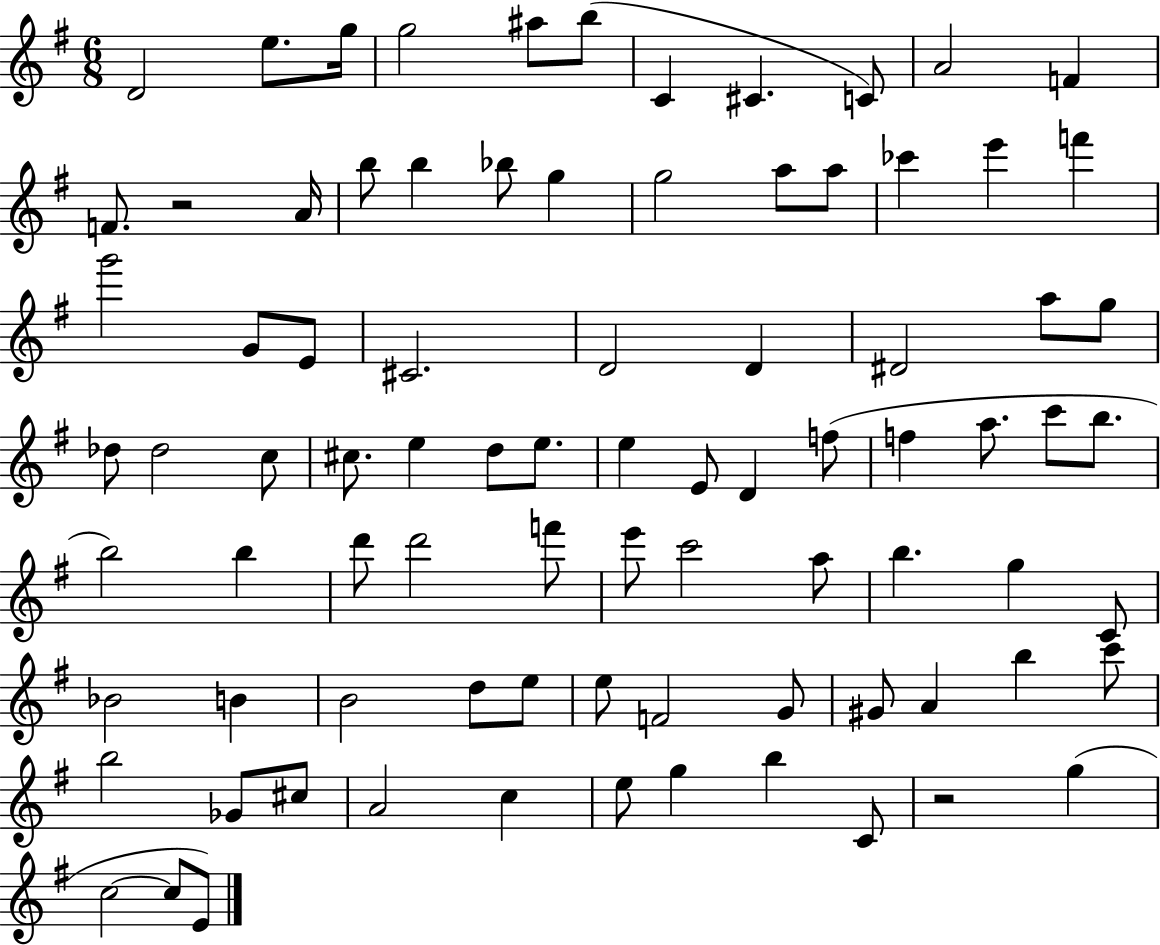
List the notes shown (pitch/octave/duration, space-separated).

D4/h E5/e. G5/s G5/h A#5/e B5/e C4/q C#4/q. C4/e A4/h F4/q F4/e. R/h A4/s B5/e B5/q Bb5/e G5/q G5/h A5/e A5/e Cb6/q E6/q F6/q G6/h G4/e E4/e C#4/h. D4/h D4/q D#4/h A5/e G5/e Db5/e Db5/h C5/e C#5/e. E5/q D5/e E5/e. E5/q E4/e D4/q F5/e F5/q A5/e. C6/e B5/e. B5/h B5/q D6/e D6/h F6/e E6/e C6/h A5/e B5/q. G5/q C4/e Bb4/h B4/q B4/h D5/e E5/e E5/e F4/h G4/e G#4/e A4/q B5/q C6/e B5/h Gb4/e C#5/e A4/h C5/q E5/e G5/q B5/q C4/e R/h G5/q C5/h C5/e E4/e